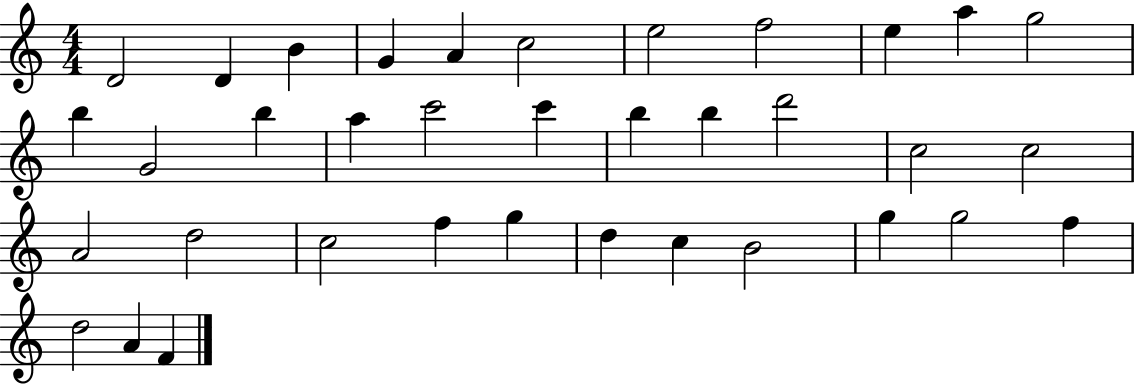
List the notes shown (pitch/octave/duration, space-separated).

D4/h D4/q B4/q G4/q A4/q C5/h E5/h F5/h E5/q A5/q G5/h B5/q G4/h B5/q A5/q C6/h C6/q B5/q B5/q D6/h C5/h C5/h A4/h D5/h C5/h F5/q G5/q D5/q C5/q B4/h G5/q G5/h F5/q D5/h A4/q F4/q